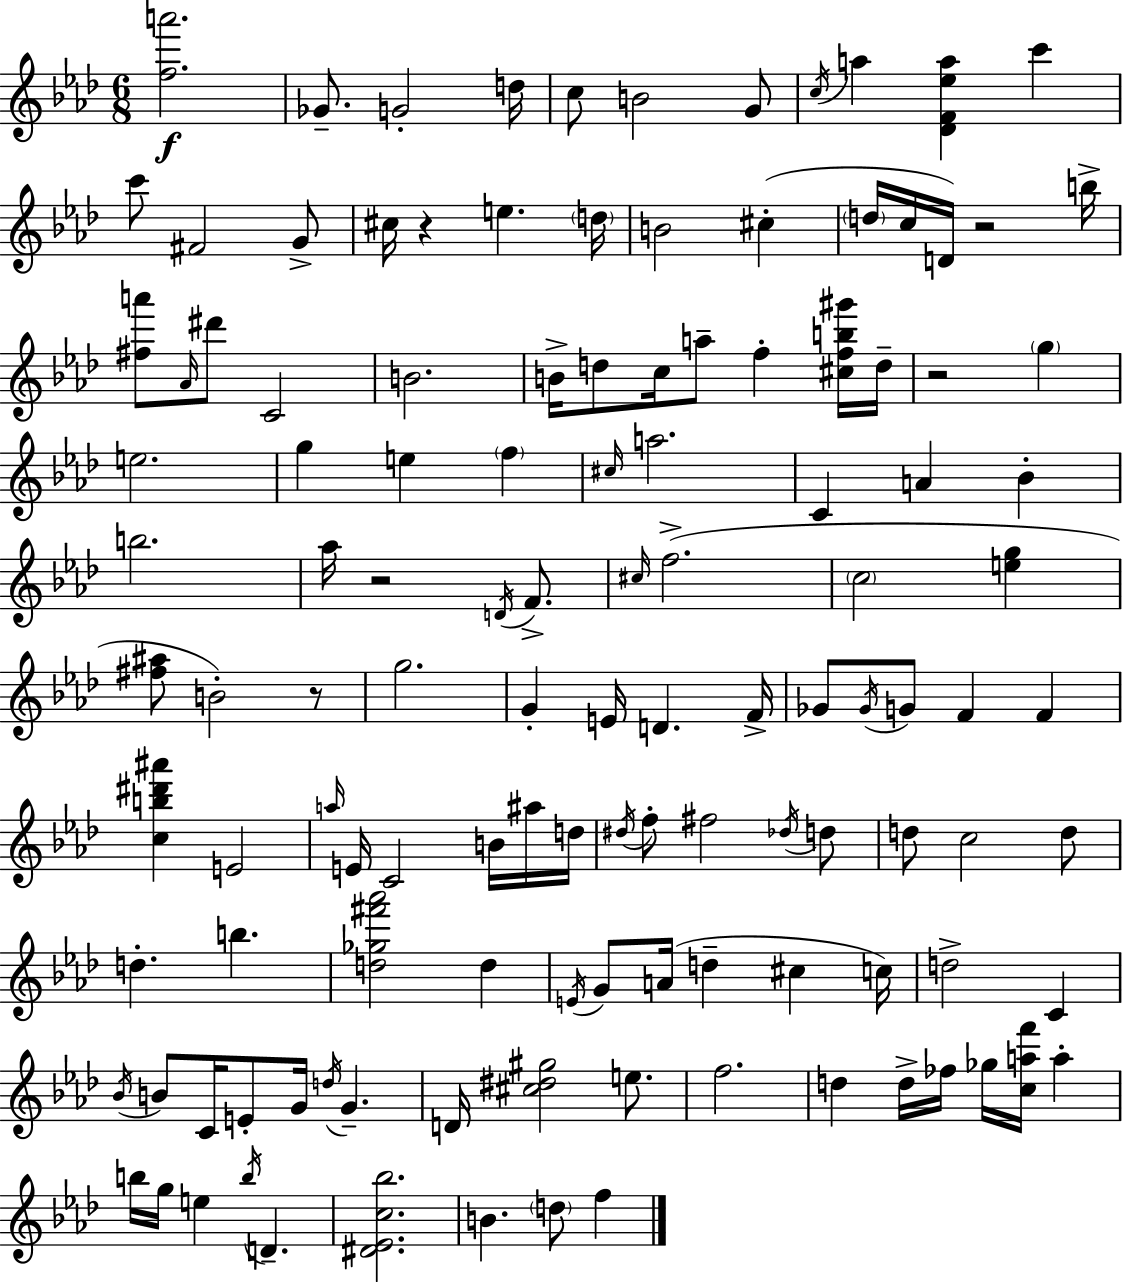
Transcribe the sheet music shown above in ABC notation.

X:1
T:
M:6/8
L:1/8
K:Fm
!f![f=a']6 | !tenuto!_G3/2 .=G4 =d/2 | c =B4 G | {/c/2} =a2 [DFe=a]2 c'2 |
c' ^F4 !accent!G | ^c/2 z2 =e3 =d/2 | =B4 (.^c2 | =d/2 c/2 =D/2) z4 !accent!=b/2 |
[^f=a'] {_A/2} ^d' C4 | =B6 | !accent!=B/2 =d c/2 !tenuto!=a .f2 [^cf=b^g']/2 !tenuto!=d/2 | z4 g2 |
=e6 | g2 =e2 f2 | {^c/2} =a6 | C2 =A2 .B2 |
=b6 | a/2 z4 {/=D/2} !accent!F3/2 | {^c/2} (!accent!f6 | c4 [=eg]2 |
[^f^a] .=B4) z | g6 | .G2 =E/2 =D3 !accent!F/2 | _G {/_G/2} =G F2 F2 |
[c=b^d'^a']2 =E4 | {=a/2} =E/2 C4 =B/2 ^a/2 =d/2 | {/^d/2} .f ^f4 {/_d/2} =d | =d c4 =d |
.=d3 =b3 | [=d_g^f'a']4 =d2 | {/=E/2} G (=A/2 !tenuto!=d2 ^c2 =c/2) | !accent!=d4 C2 |
{/B/2} =B C/2 .=E G/2 {/=d/2} !tenuto!G3 | =D/2 [^c^d^g]4 =e3/2 | f6 | =d2 !accent!=d/2 _f/2 _g/2 [c=a=f']/2 .=a2 |
=b/2 g/2 =e2 {/=b/2} !tenuto!=D3 | [^DEcb]6 | =B3 =d f2 |]